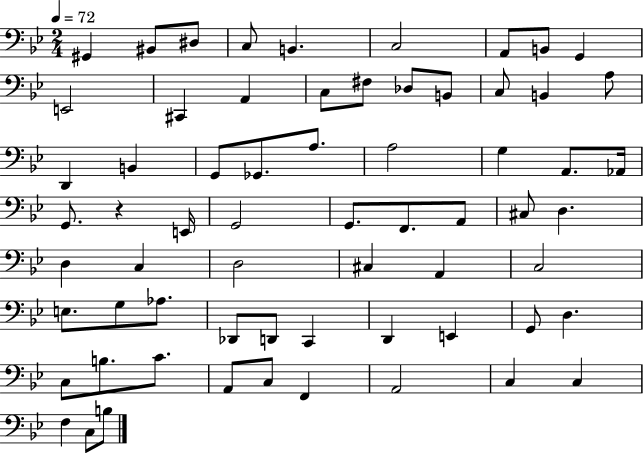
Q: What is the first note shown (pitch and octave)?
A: G#2